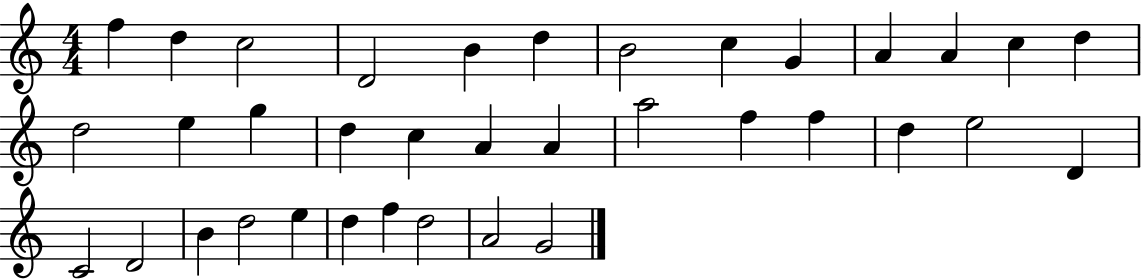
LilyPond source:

{
  \clef treble
  \numericTimeSignature
  \time 4/4
  \key c \major
  f''4 d''4 c''2 | d'2 b'4 d''4 | b'2 c''4 g'4 | a'4 a'4 c''4 d''4 | \break d''2 e''4 g''4 | d''4 c''4 a'4 a'4 | a''2 f''4 f''4 | d''4 e''2 d'4 | \break c'2 d'2 | b'4 d''2 e''4 | d''4 f''4 d''2 | a'2 g'2 | \break \bar "|."
}